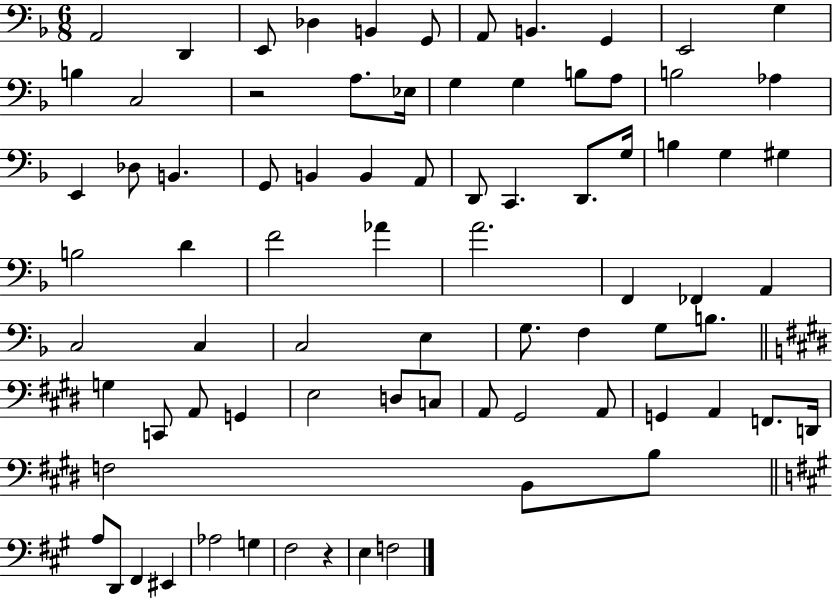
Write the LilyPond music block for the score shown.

{
  \clef bass
  \numericTimeSignature
  \time 6/8
  \key f \major
  a,2 d,4 | e,8 des4 b,4 g,8 | a,8 b,4. g,4 | e,2 g4 | \break b4 c2 | r2 a8. ees16 | g4 g4 b8 a8 | b2 aes4 | \break e,4 des8 b,4. | g,8 b,4 b,4 a,8 | d,8 c,4. d,8. g16 | b4 g4 gis4 | \break b2 d'4 | f'2 aes'4 | a'2. | f,4 fes,4 a,4 | \break c2 c4 | c2 e4 | g8. f4 g8 b8. | \bar "||" \break \key e \major g4 c,8 a,8 g,4 | e2 d8 c8 | a,8 gis,2 a,8 | g,4 a,4 f,8. d,16 | \break f2 b,8 b8 | \bar "||" \break \key a \major a8 d,8 fis,4 eis,4 | aes2 g4 | fis2 r4 | e4 f2 | \break \bar "|."
}